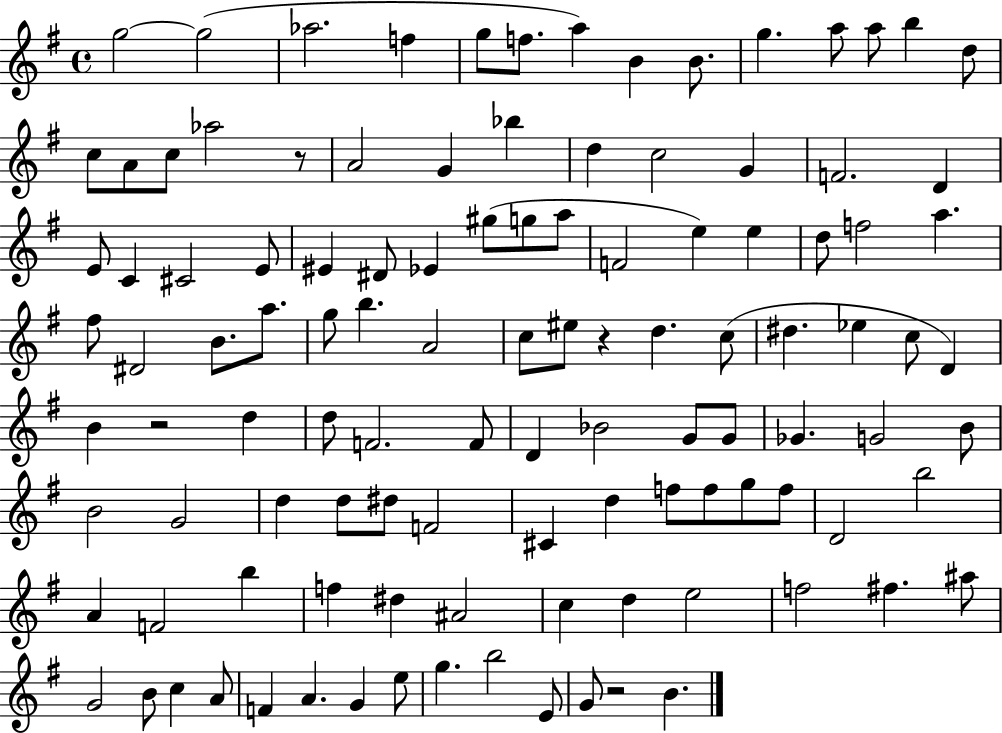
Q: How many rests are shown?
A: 4